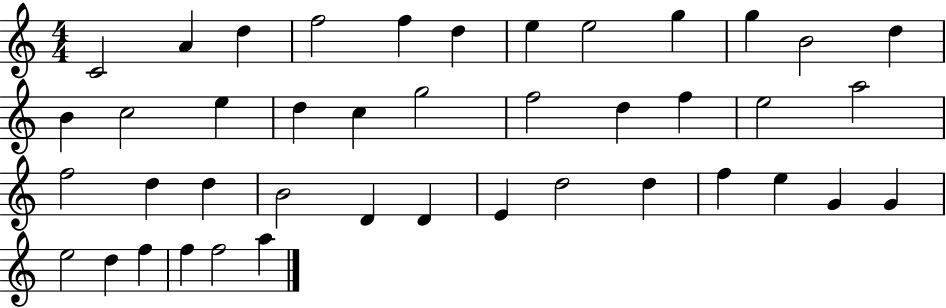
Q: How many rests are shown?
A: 0